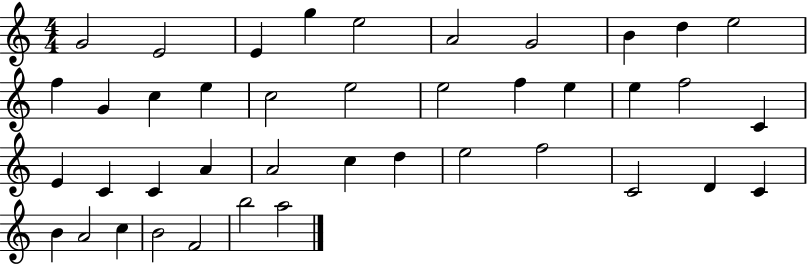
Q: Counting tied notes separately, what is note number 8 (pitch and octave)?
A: B4